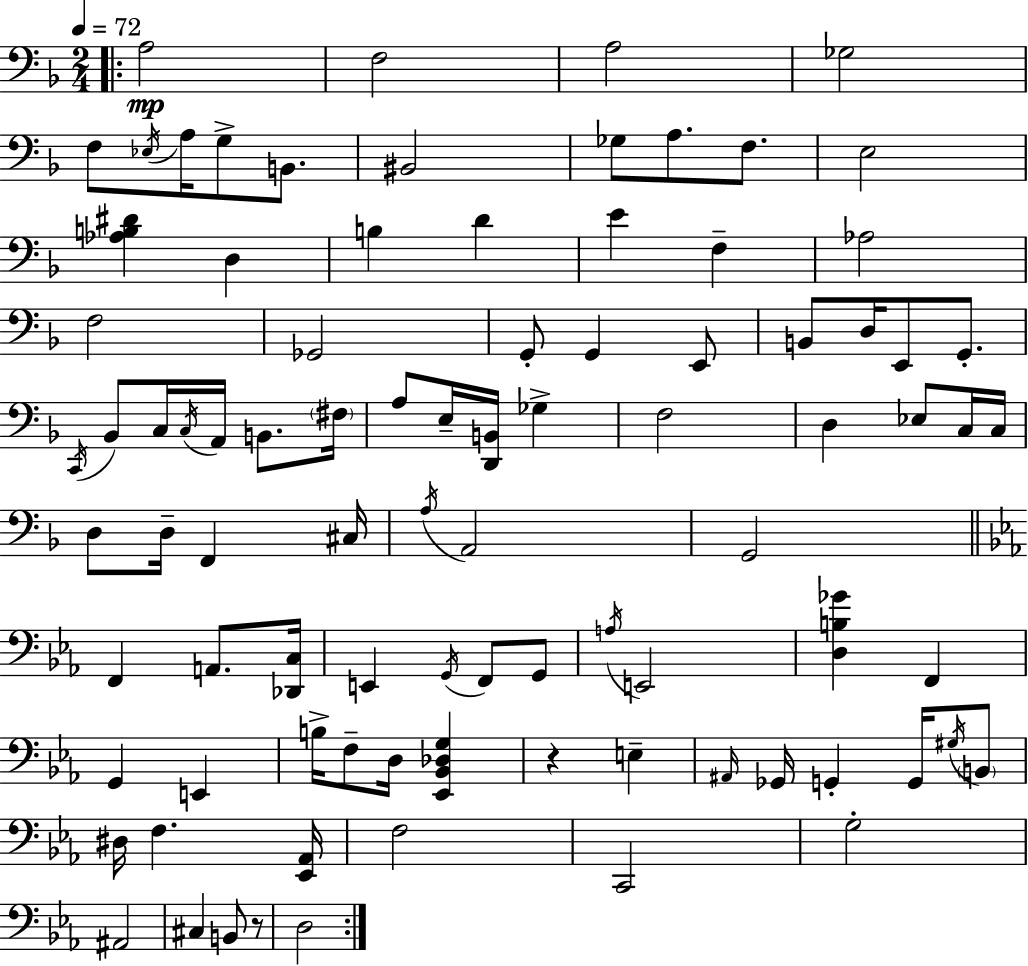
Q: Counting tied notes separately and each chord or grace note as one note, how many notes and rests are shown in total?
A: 89